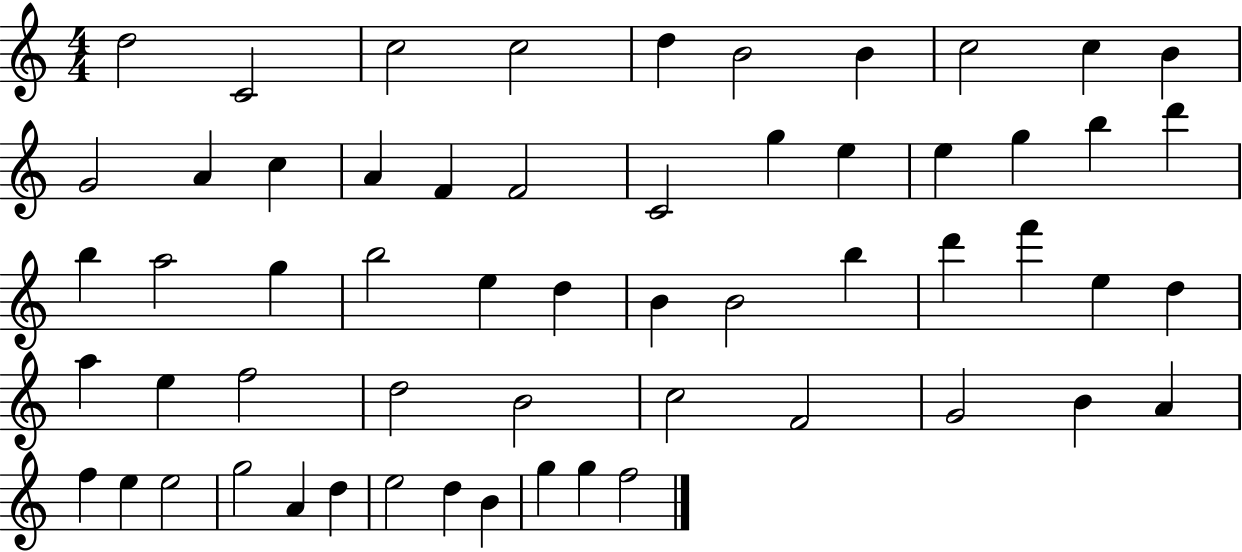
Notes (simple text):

D5/h C4/h C5/h C5/h D5/q B4/h B4/q C5/h C5/q B4/q G4/h A4/q C5/q A4/q F4/q F4/h C4/h G5/q E5/q E5/q G5/q B5/q D6/q B5/q A5/h G5/q B5/h E5/q D5/q B4/q B4/h B5/q D6/q F6/q E5/q D5/q A5/q E5/q F5/h D5/h B4/h C5/h F4/h G4/h B4/q A4/q F5/q E5/q E5/h G5/h A4/q D5/q E5/h D5/q B4/q G5/q G5/q F5/h